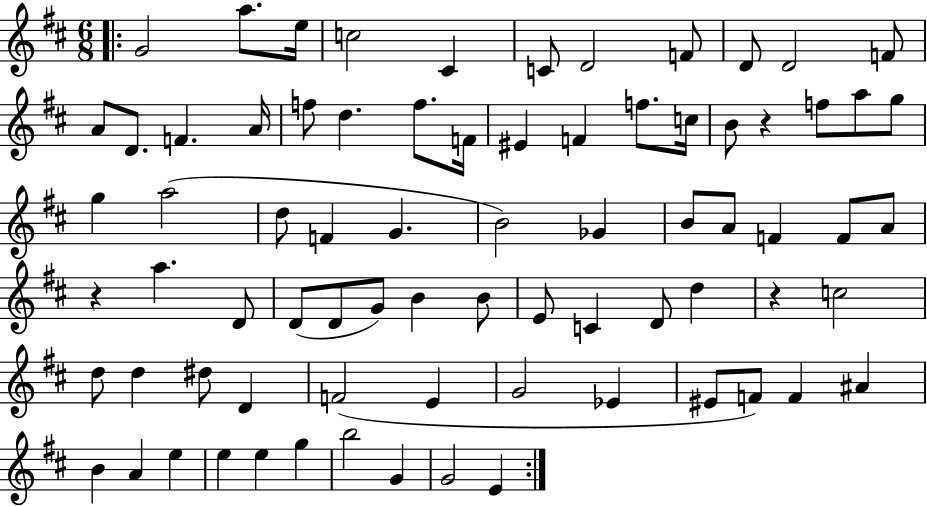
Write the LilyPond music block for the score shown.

{
  \clef treble
  \numericTimeSignature
  \time 6/8
  \key d \major
  \repeat volta 2 { \bar ".|:" g'2 a''8. e''16 | c''2 cis'4 | c'8 d'2 f'8 | d'8 d'2 f'8 | \break a'8 d'8. f'4. a'16 | f''8 d''4. f''8. f'16 | eis'4 f'4 f''8. c''16 | b'8 r4 f''8 a''8 g''8 | \break g''4 a''2( | d''8 f'4 g'4. | b'2) ges'4 | b'8 a'8 f'4 f'8 a'8 | \break r4 a''4. d'8 | d'8( d'8 g'8) b'4 b'8 | e'8 c'4 d'8 d''4 | r4 c''2 | \break d''8 d''4 dis''8 d'4 | f'2( e'4 | g'2 ees'4 | eis'8 f'8) f'4 ais'4 | \break b'4 a'4 e''4 | e''4 e''4 g''4 | b''2 g'4 | g'2 e'4 | \break }
}